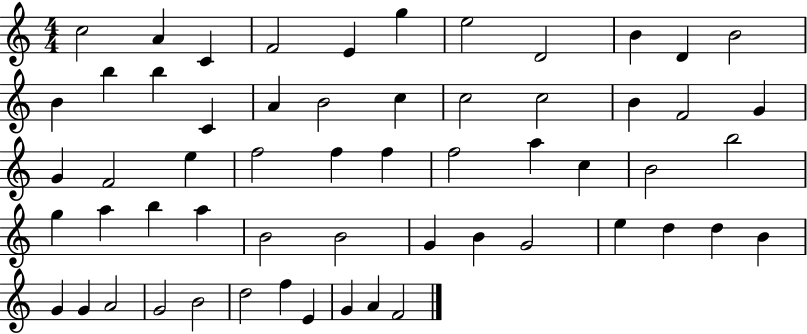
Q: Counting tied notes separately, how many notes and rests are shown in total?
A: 58